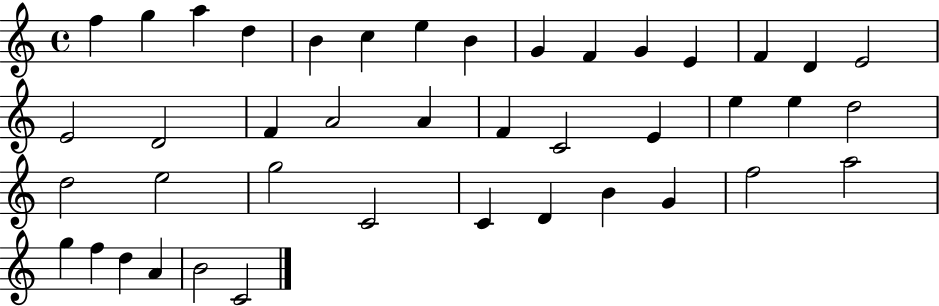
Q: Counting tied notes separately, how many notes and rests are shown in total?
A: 42